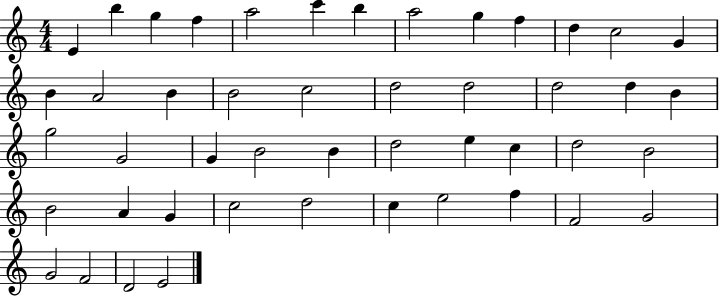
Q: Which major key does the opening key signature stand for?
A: C major